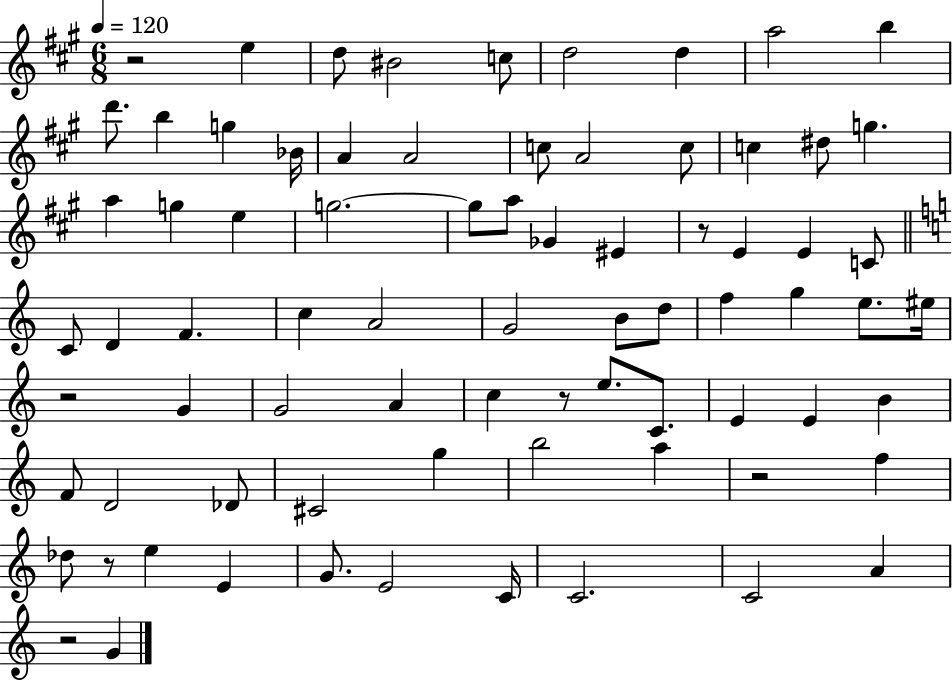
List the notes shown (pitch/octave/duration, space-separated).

R/h E5/q D5/e B#4/h C5/e D5/h D5/q A5/h B5/q D6/e. B5/q G5/q Bb4/s A4/q A4/h C5/e A4/h C5/e C5/q D#5/e G5/q. A5/q G5/q E5/q G5/h. G5/e A5/e Gb4/q E#4/q R/e E4/q E4/q C4/e C4/e D4/q F4/q. C5/q A4/h G4/h B4/e D5/e F5/q G5/q E5/e. E#5/s R/h G4/q G4/h A4/q C5/q R/e E5/e. C4/e. E4/q E4/q B4/q F4/e D4/h Db4/e C#4/h G5/q B5/h A5/q R/h F5/q Db5/e R/e E5/q E4/q G4/e. E4/h C4/s C4/h. C4/h A4/q R/h G4/q